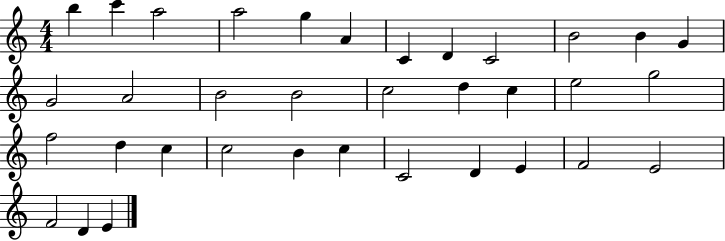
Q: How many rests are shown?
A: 0